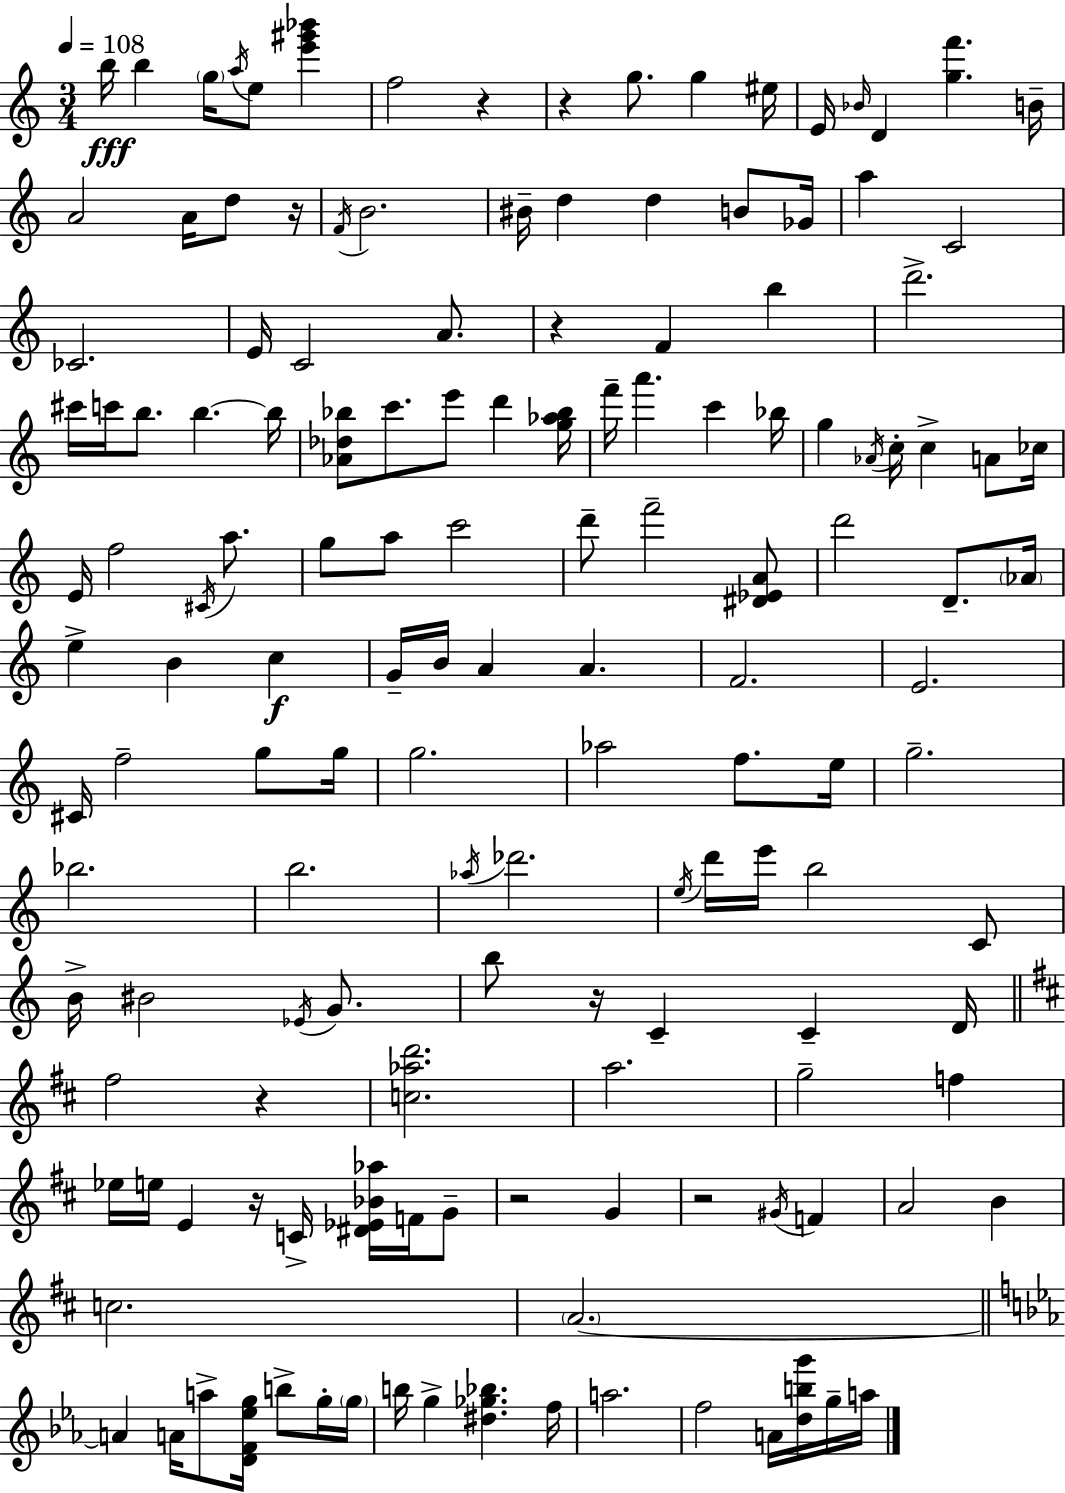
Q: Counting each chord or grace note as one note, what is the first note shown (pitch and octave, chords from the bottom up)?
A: B5